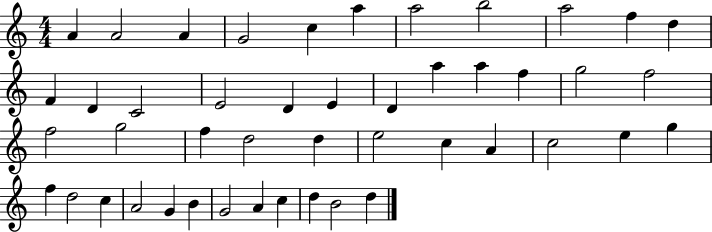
{
  \clef treble
  \numericTimeSignature
  \time 4/4
  \key c \major
  a'4 a'2 a'4 | g'2 c''4 a''4 | a''2 b''2 | a''2 f''4 d''4 | \break f'4 d'4 c'2 | e'2 d'4 e'4 | d'4 a''4 a''4 f''4 | g''2 f''2 | \break f''2 g''2 | f''4 d''2 d''4 | e''2 c''4 a'4 | c''2 e''4 g''4 | \break f''4 d''2 c''4 | a'2 g'4 b'4 | g'2 a'4 c''4 | d''4 b'2 d''4 | \break \bar "|."
}